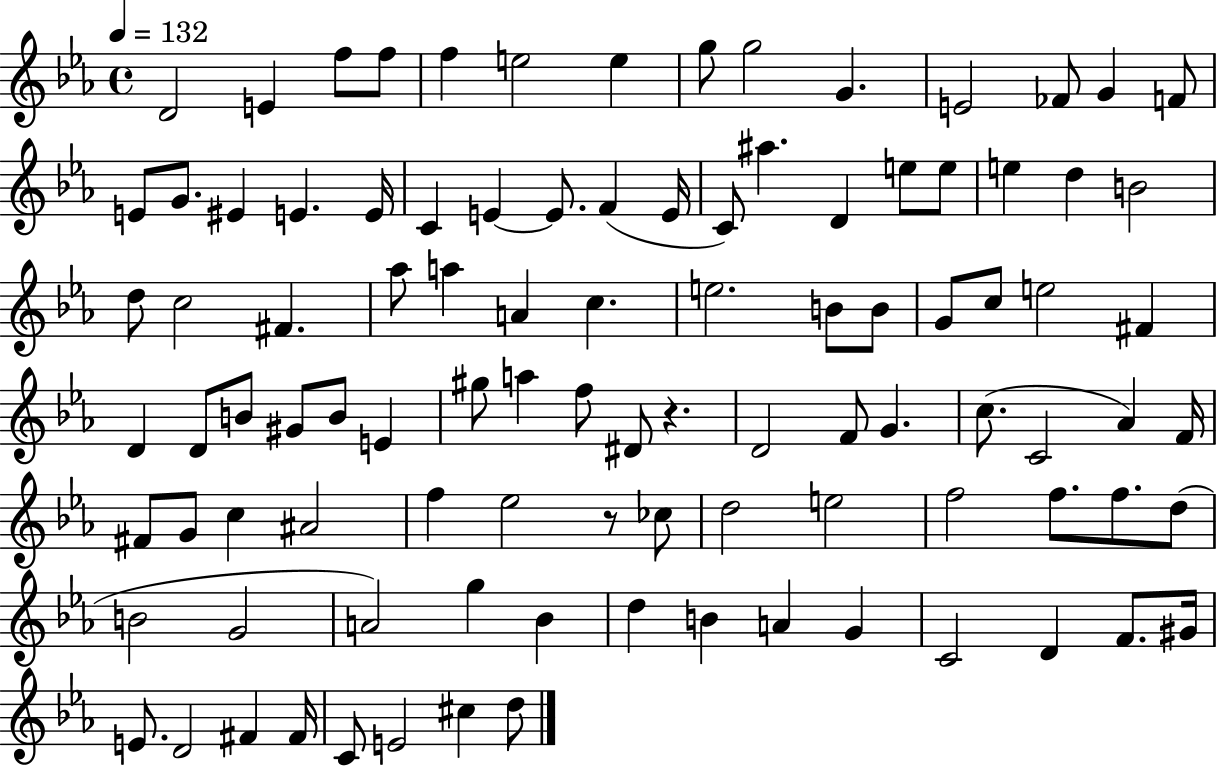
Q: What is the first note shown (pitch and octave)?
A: D4